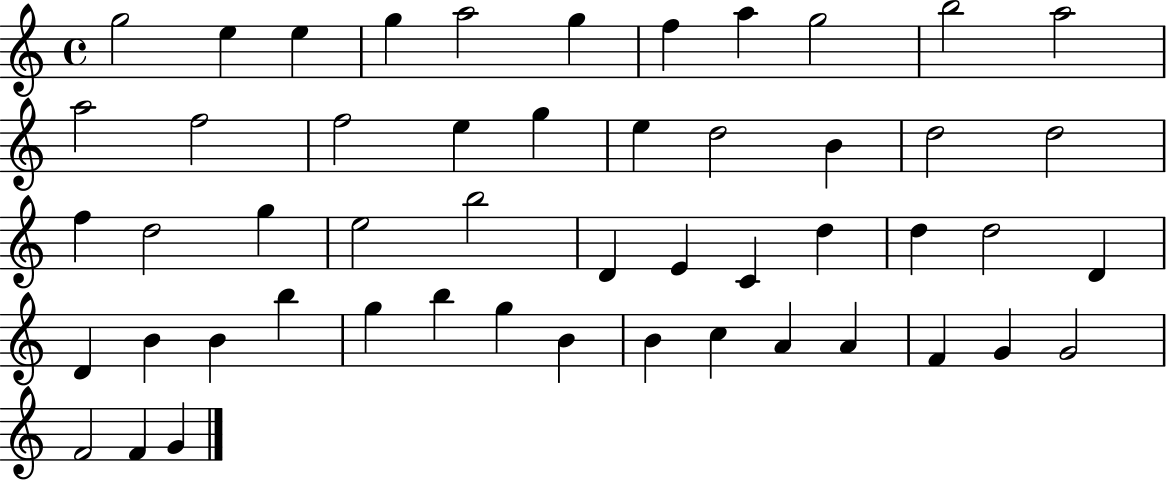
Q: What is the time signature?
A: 4/4